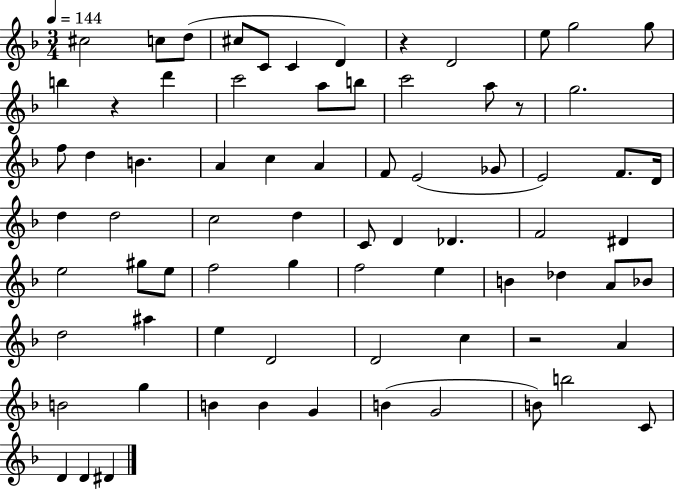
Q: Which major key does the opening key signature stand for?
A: F major